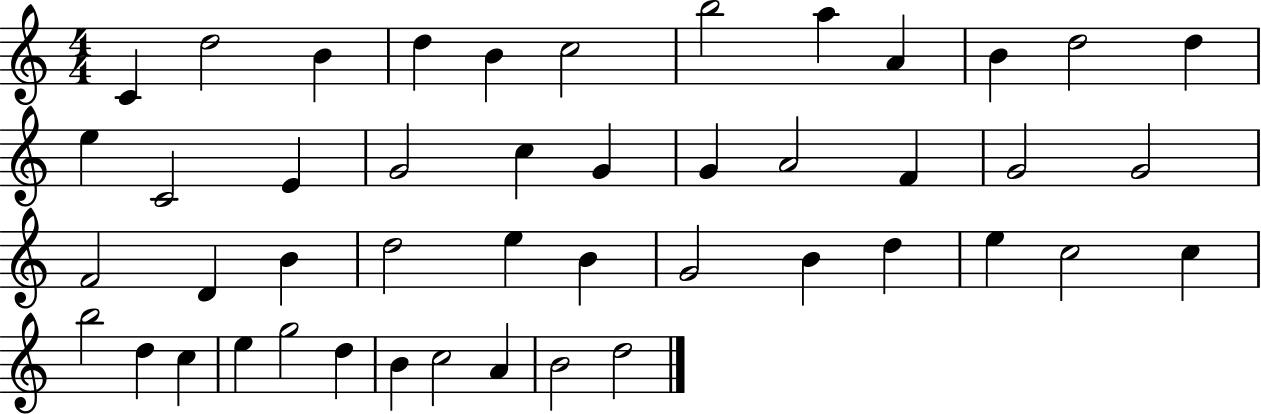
C4/q D5/h B4/q D5/q B4/q C5/h B5/h A5/q A4/q B4/q D5/h D5/q E5/q C4/h E4/q G4/h C5/q G4/q G4/q A4/h F4/q G4/h G4/h F4/h D4/q B4/q D5/h E5/q B4/q G4/h B4/q D5/q E5/q C5/h C5/q B5/h D5/q C5/q E5/q G5/h D5/q B4/q C5/h A4/q B4/h D5/h